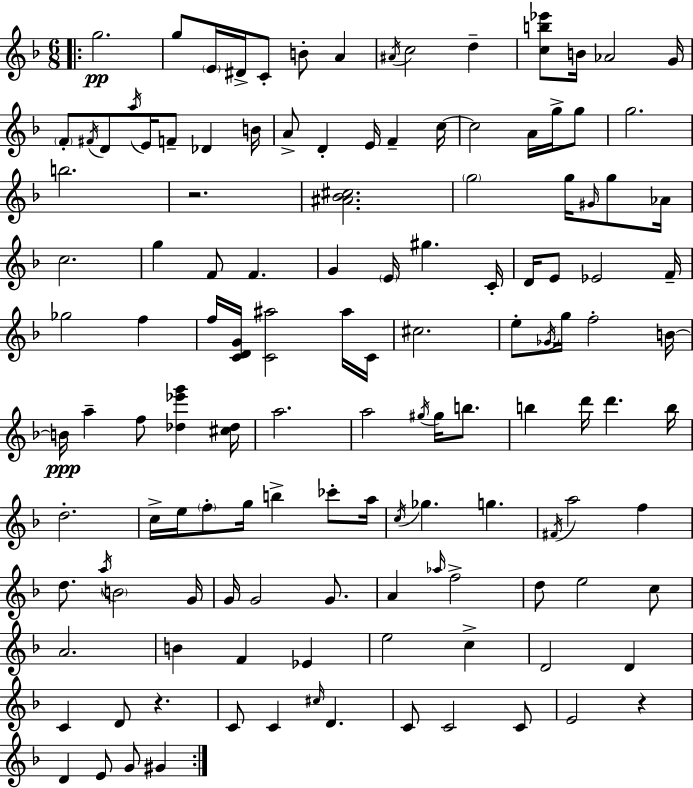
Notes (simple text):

G5/h. G5/e E4/s D#4/s C4/e B4/e A4/q {A#4/s} C5/h D5/q [C5,B5,Eb6]/e B4/s Ab4/h G4/s F4/e {F#4/s} D4/e {A5/s} E4/s F4/e Db4/q B4/s A4/e D4/q E4/s F4/q C5/s C5/h A4/s G5/s G5/e G5/h. B5/h. R/h. [A#4,Bb4,C#5]/h. G5/h G5/s {G#4/s} G5/e Ab4/s C5/h. G5/q F4/e F4/q. G4/q E4/s G#5/q. C4/s D4/s E4/e Eb4/h F4/s Gb5/h F5/q F5/s [C4,D4,G4]/s [C4,A#5]/h A#5/s C4/s C#5/h. E5/e {Gb4/s} G5/s F5/h B4/s B4/s A5/q F5/e [Db5,Eb6,G6]/q [C#5,Db5]/s A5/h. A5/h {G#5/s} G#5/s B5/e. B5/q D6/s D6/q. B5/s D5/h. C5/s E5/s F5/e G5/s B5/q Cb6/e A5/s {C5/s} Gb5/q. G5/q. {F#4/s} A5/h F5/q D5/e. {A5/s} B4/h G4/s G4/s G4/h G4/e. A4/q {Ab5/s} F5/h D5/e E5/h C5/e A4/h. B4/q F4/q Eb4/q E5/h C5/q D4/h D4/q C4/q D4/e R/q. C4/e C4/q {C#5/s} D4/q. C4/e C4/h C4/e E4/h R/q D4/q E4/e G4/e G#4/q